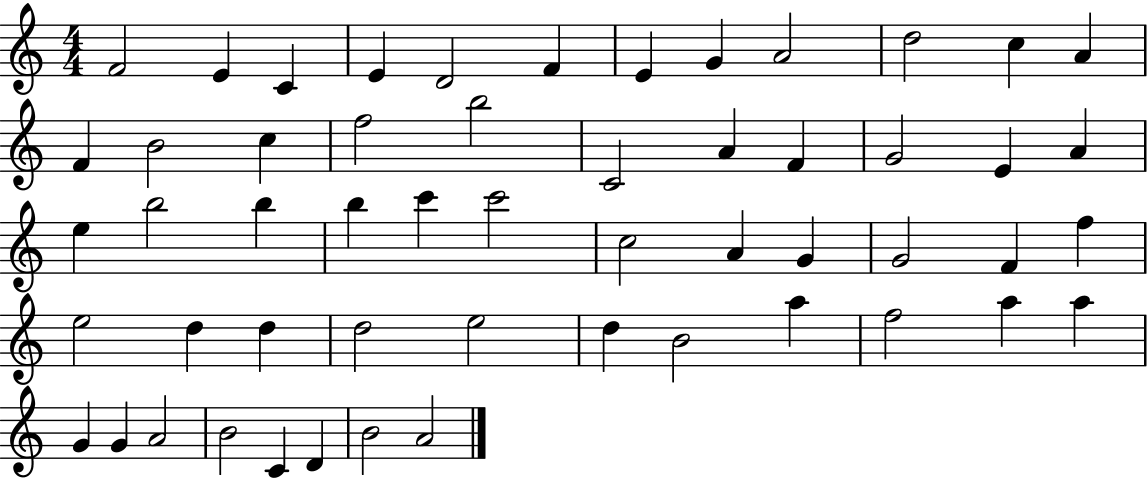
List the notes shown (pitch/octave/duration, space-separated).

F4/h E4/q C4/q E4/q D4/h F4/q E4/q G4/q A4/h D5/h C5/q A4/q F4/q B4/h C5/q F5/h B5/h C4/h A4/q F4/q G4/h E4/q A4/q E5/q B5/h B5/q B5/q C6/q C6/h C5/h A4/q G4/q G4/h F4/q F5/q E5/h D5/q D5/q D5/h E5/h D5/q B4/h A5/q F5/h A5/q A5/q G4/q G4/q A4/h B4/h C4/q D4/q B4/h A4/h